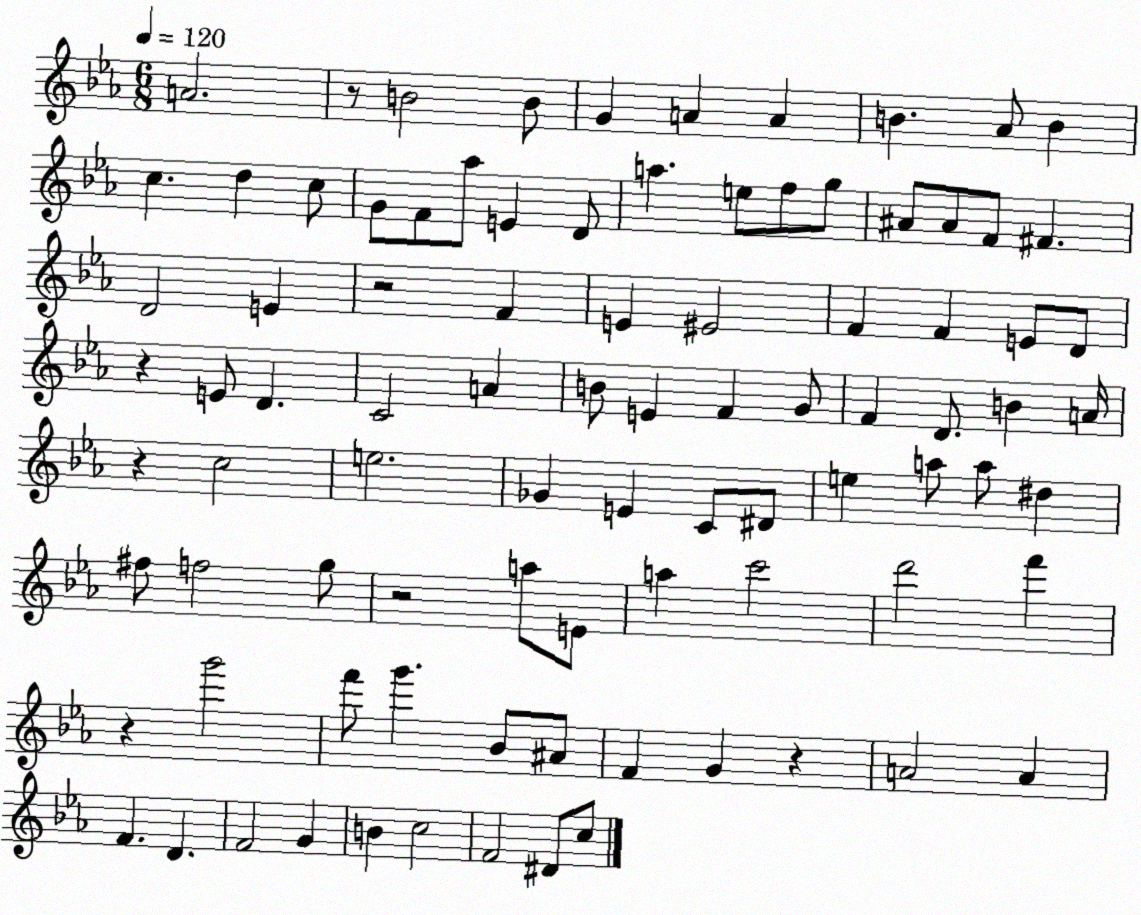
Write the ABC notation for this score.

X:1
T:
M:6/8
L:1/8
Q:1/4=120
K:Eb
=A6 | z =B4 =B | G2 =A2 =A2 | =B3 A =B2 |
c3 d2 c | G F a =E2 D | =a3 =e f g | ^A ^A F ^F3 |
D4 =E2 | z4 F2 | =E2 ^E4 | F2 F2 =E D |
z2 =E D3 | C4 =A2 | =B =E2 F2 G | F2 D3/2 =B2 =A/2 |
z2 c4 | =e6 | _G2 =E2 C ^D | =e2 =a =a ^d2 |
^f =f4 g | z4 =a =E | =a2 c'4 | d'4 f'2 |
z2 g'4 | f' g'3 B ^A | F2 G2 z2 | =A4 =A2 |
F3 D3 | F4 G2 | =B2 c4 | F4 ^D c |]